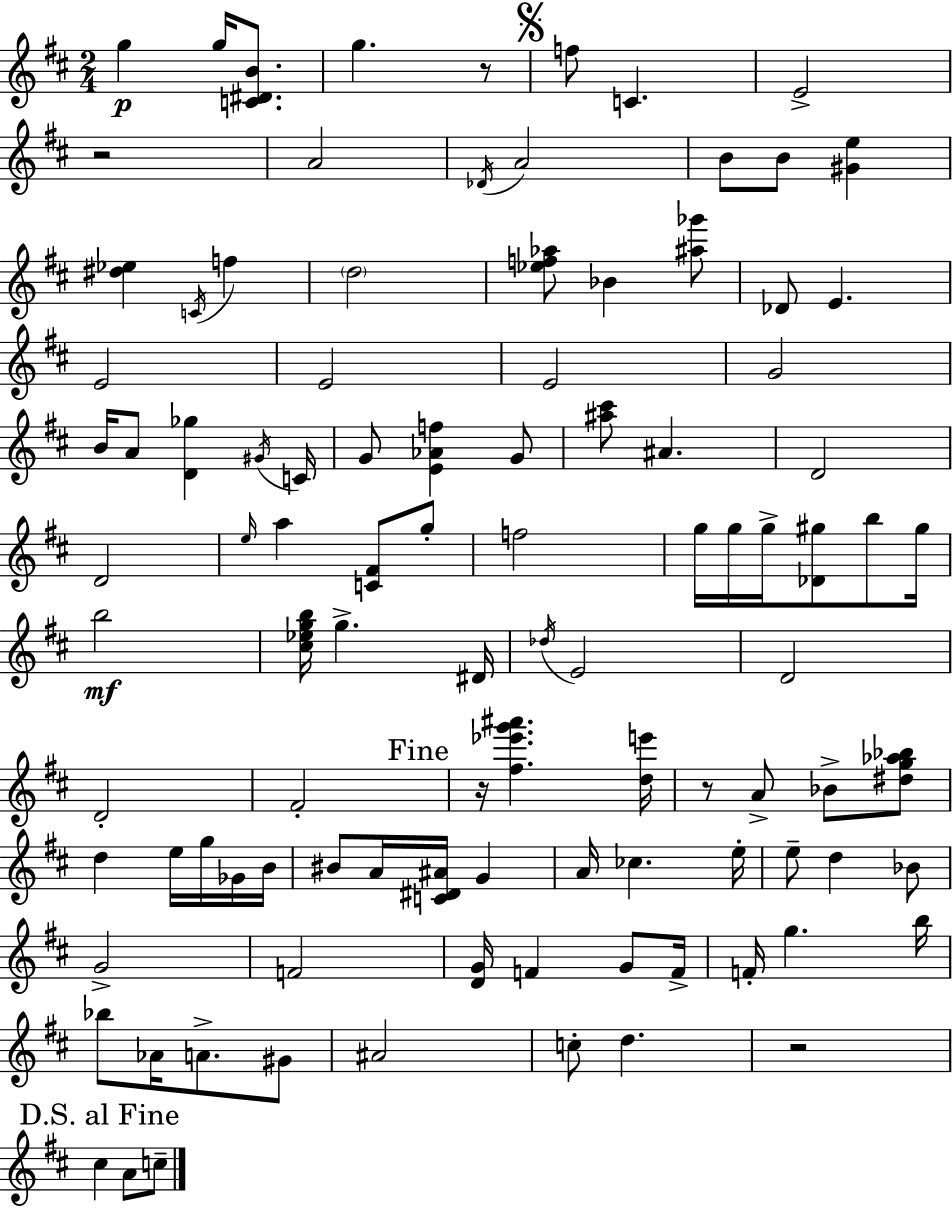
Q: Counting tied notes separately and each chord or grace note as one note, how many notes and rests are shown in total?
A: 102